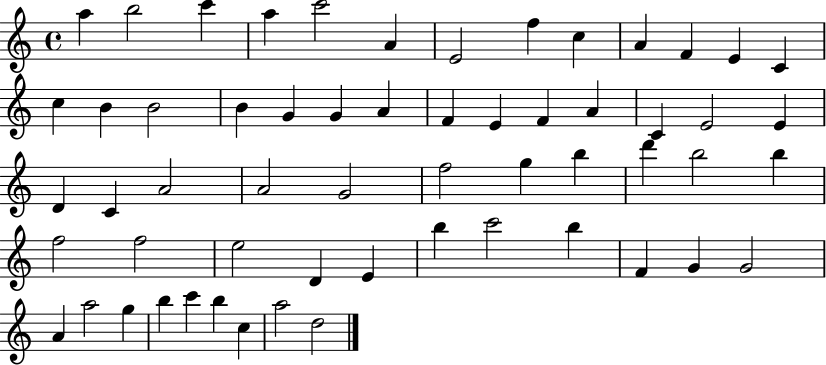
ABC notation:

X:1
T:
M:C
L:1/8
K:C
a2 b4 c'2 | a2 c'4 A2 | E4 f2 c2 | A2 F2 E2 C2 |
c2 B2 B4 | B2 G2 G2 A2 | F2 E2 F2 A2 | C2 E4 E2 |
D2 C2 A4 | A4 G4 | f4 g2 b2 | d'2 b4 b2 |
f4 f4 | e4 D2 E2 | b2 c'4 b2 | F2 G2 G4 |
A2 a4 g2 | b2 c'2 b2 c2 | a4 d4 |]